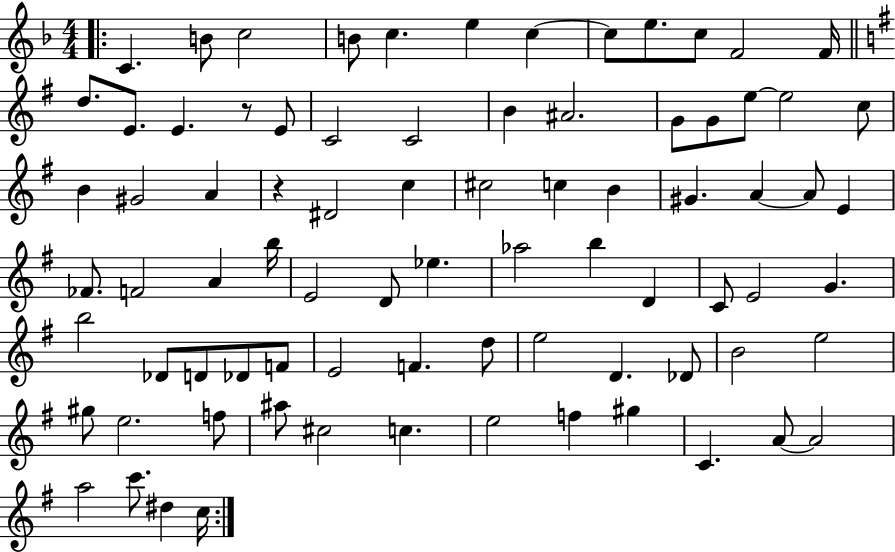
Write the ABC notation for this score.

X:1
T:
M:4/4
L:1/8
K:F
|: C3 =B c4 | =B c3 e2 c2- | c e3/2 c F4 F/2 ||
K:Em
d3/2 E3/2 E3 z E | C4 C4 | B2 ^A6 | G G e- e4 c |
B2 ^G4 A2 | z2 ^D4 c2 | ^c4 =c2 B2 | ^G3 A2- A E2 |
_F3/2 =F4 A2 b/2 | E4 D _e3 | _a4 b2 D2 | C E4 G3 |
b4 _D =D _D =F | E4 =F3 d | e4 D3 _D | B4 e4 |
^g e6 =f | ^a ^c4 =c3 | e4 =f2 ^g2 | C3 A- A4 |
a4 c'3/2 ^d2 c/2 :|